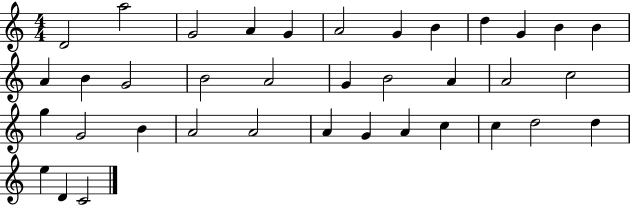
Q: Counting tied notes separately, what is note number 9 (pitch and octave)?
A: D5